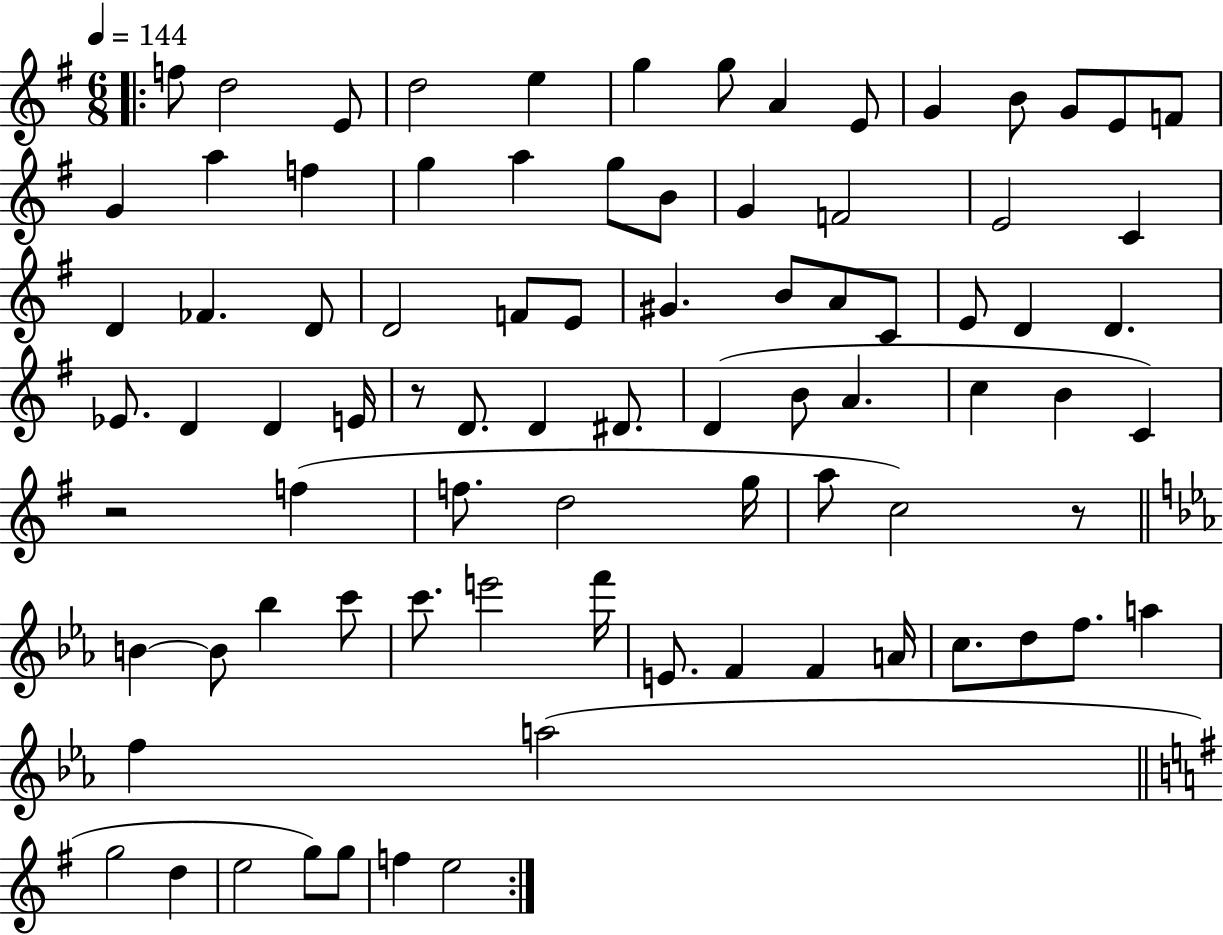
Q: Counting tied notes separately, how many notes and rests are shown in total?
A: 84